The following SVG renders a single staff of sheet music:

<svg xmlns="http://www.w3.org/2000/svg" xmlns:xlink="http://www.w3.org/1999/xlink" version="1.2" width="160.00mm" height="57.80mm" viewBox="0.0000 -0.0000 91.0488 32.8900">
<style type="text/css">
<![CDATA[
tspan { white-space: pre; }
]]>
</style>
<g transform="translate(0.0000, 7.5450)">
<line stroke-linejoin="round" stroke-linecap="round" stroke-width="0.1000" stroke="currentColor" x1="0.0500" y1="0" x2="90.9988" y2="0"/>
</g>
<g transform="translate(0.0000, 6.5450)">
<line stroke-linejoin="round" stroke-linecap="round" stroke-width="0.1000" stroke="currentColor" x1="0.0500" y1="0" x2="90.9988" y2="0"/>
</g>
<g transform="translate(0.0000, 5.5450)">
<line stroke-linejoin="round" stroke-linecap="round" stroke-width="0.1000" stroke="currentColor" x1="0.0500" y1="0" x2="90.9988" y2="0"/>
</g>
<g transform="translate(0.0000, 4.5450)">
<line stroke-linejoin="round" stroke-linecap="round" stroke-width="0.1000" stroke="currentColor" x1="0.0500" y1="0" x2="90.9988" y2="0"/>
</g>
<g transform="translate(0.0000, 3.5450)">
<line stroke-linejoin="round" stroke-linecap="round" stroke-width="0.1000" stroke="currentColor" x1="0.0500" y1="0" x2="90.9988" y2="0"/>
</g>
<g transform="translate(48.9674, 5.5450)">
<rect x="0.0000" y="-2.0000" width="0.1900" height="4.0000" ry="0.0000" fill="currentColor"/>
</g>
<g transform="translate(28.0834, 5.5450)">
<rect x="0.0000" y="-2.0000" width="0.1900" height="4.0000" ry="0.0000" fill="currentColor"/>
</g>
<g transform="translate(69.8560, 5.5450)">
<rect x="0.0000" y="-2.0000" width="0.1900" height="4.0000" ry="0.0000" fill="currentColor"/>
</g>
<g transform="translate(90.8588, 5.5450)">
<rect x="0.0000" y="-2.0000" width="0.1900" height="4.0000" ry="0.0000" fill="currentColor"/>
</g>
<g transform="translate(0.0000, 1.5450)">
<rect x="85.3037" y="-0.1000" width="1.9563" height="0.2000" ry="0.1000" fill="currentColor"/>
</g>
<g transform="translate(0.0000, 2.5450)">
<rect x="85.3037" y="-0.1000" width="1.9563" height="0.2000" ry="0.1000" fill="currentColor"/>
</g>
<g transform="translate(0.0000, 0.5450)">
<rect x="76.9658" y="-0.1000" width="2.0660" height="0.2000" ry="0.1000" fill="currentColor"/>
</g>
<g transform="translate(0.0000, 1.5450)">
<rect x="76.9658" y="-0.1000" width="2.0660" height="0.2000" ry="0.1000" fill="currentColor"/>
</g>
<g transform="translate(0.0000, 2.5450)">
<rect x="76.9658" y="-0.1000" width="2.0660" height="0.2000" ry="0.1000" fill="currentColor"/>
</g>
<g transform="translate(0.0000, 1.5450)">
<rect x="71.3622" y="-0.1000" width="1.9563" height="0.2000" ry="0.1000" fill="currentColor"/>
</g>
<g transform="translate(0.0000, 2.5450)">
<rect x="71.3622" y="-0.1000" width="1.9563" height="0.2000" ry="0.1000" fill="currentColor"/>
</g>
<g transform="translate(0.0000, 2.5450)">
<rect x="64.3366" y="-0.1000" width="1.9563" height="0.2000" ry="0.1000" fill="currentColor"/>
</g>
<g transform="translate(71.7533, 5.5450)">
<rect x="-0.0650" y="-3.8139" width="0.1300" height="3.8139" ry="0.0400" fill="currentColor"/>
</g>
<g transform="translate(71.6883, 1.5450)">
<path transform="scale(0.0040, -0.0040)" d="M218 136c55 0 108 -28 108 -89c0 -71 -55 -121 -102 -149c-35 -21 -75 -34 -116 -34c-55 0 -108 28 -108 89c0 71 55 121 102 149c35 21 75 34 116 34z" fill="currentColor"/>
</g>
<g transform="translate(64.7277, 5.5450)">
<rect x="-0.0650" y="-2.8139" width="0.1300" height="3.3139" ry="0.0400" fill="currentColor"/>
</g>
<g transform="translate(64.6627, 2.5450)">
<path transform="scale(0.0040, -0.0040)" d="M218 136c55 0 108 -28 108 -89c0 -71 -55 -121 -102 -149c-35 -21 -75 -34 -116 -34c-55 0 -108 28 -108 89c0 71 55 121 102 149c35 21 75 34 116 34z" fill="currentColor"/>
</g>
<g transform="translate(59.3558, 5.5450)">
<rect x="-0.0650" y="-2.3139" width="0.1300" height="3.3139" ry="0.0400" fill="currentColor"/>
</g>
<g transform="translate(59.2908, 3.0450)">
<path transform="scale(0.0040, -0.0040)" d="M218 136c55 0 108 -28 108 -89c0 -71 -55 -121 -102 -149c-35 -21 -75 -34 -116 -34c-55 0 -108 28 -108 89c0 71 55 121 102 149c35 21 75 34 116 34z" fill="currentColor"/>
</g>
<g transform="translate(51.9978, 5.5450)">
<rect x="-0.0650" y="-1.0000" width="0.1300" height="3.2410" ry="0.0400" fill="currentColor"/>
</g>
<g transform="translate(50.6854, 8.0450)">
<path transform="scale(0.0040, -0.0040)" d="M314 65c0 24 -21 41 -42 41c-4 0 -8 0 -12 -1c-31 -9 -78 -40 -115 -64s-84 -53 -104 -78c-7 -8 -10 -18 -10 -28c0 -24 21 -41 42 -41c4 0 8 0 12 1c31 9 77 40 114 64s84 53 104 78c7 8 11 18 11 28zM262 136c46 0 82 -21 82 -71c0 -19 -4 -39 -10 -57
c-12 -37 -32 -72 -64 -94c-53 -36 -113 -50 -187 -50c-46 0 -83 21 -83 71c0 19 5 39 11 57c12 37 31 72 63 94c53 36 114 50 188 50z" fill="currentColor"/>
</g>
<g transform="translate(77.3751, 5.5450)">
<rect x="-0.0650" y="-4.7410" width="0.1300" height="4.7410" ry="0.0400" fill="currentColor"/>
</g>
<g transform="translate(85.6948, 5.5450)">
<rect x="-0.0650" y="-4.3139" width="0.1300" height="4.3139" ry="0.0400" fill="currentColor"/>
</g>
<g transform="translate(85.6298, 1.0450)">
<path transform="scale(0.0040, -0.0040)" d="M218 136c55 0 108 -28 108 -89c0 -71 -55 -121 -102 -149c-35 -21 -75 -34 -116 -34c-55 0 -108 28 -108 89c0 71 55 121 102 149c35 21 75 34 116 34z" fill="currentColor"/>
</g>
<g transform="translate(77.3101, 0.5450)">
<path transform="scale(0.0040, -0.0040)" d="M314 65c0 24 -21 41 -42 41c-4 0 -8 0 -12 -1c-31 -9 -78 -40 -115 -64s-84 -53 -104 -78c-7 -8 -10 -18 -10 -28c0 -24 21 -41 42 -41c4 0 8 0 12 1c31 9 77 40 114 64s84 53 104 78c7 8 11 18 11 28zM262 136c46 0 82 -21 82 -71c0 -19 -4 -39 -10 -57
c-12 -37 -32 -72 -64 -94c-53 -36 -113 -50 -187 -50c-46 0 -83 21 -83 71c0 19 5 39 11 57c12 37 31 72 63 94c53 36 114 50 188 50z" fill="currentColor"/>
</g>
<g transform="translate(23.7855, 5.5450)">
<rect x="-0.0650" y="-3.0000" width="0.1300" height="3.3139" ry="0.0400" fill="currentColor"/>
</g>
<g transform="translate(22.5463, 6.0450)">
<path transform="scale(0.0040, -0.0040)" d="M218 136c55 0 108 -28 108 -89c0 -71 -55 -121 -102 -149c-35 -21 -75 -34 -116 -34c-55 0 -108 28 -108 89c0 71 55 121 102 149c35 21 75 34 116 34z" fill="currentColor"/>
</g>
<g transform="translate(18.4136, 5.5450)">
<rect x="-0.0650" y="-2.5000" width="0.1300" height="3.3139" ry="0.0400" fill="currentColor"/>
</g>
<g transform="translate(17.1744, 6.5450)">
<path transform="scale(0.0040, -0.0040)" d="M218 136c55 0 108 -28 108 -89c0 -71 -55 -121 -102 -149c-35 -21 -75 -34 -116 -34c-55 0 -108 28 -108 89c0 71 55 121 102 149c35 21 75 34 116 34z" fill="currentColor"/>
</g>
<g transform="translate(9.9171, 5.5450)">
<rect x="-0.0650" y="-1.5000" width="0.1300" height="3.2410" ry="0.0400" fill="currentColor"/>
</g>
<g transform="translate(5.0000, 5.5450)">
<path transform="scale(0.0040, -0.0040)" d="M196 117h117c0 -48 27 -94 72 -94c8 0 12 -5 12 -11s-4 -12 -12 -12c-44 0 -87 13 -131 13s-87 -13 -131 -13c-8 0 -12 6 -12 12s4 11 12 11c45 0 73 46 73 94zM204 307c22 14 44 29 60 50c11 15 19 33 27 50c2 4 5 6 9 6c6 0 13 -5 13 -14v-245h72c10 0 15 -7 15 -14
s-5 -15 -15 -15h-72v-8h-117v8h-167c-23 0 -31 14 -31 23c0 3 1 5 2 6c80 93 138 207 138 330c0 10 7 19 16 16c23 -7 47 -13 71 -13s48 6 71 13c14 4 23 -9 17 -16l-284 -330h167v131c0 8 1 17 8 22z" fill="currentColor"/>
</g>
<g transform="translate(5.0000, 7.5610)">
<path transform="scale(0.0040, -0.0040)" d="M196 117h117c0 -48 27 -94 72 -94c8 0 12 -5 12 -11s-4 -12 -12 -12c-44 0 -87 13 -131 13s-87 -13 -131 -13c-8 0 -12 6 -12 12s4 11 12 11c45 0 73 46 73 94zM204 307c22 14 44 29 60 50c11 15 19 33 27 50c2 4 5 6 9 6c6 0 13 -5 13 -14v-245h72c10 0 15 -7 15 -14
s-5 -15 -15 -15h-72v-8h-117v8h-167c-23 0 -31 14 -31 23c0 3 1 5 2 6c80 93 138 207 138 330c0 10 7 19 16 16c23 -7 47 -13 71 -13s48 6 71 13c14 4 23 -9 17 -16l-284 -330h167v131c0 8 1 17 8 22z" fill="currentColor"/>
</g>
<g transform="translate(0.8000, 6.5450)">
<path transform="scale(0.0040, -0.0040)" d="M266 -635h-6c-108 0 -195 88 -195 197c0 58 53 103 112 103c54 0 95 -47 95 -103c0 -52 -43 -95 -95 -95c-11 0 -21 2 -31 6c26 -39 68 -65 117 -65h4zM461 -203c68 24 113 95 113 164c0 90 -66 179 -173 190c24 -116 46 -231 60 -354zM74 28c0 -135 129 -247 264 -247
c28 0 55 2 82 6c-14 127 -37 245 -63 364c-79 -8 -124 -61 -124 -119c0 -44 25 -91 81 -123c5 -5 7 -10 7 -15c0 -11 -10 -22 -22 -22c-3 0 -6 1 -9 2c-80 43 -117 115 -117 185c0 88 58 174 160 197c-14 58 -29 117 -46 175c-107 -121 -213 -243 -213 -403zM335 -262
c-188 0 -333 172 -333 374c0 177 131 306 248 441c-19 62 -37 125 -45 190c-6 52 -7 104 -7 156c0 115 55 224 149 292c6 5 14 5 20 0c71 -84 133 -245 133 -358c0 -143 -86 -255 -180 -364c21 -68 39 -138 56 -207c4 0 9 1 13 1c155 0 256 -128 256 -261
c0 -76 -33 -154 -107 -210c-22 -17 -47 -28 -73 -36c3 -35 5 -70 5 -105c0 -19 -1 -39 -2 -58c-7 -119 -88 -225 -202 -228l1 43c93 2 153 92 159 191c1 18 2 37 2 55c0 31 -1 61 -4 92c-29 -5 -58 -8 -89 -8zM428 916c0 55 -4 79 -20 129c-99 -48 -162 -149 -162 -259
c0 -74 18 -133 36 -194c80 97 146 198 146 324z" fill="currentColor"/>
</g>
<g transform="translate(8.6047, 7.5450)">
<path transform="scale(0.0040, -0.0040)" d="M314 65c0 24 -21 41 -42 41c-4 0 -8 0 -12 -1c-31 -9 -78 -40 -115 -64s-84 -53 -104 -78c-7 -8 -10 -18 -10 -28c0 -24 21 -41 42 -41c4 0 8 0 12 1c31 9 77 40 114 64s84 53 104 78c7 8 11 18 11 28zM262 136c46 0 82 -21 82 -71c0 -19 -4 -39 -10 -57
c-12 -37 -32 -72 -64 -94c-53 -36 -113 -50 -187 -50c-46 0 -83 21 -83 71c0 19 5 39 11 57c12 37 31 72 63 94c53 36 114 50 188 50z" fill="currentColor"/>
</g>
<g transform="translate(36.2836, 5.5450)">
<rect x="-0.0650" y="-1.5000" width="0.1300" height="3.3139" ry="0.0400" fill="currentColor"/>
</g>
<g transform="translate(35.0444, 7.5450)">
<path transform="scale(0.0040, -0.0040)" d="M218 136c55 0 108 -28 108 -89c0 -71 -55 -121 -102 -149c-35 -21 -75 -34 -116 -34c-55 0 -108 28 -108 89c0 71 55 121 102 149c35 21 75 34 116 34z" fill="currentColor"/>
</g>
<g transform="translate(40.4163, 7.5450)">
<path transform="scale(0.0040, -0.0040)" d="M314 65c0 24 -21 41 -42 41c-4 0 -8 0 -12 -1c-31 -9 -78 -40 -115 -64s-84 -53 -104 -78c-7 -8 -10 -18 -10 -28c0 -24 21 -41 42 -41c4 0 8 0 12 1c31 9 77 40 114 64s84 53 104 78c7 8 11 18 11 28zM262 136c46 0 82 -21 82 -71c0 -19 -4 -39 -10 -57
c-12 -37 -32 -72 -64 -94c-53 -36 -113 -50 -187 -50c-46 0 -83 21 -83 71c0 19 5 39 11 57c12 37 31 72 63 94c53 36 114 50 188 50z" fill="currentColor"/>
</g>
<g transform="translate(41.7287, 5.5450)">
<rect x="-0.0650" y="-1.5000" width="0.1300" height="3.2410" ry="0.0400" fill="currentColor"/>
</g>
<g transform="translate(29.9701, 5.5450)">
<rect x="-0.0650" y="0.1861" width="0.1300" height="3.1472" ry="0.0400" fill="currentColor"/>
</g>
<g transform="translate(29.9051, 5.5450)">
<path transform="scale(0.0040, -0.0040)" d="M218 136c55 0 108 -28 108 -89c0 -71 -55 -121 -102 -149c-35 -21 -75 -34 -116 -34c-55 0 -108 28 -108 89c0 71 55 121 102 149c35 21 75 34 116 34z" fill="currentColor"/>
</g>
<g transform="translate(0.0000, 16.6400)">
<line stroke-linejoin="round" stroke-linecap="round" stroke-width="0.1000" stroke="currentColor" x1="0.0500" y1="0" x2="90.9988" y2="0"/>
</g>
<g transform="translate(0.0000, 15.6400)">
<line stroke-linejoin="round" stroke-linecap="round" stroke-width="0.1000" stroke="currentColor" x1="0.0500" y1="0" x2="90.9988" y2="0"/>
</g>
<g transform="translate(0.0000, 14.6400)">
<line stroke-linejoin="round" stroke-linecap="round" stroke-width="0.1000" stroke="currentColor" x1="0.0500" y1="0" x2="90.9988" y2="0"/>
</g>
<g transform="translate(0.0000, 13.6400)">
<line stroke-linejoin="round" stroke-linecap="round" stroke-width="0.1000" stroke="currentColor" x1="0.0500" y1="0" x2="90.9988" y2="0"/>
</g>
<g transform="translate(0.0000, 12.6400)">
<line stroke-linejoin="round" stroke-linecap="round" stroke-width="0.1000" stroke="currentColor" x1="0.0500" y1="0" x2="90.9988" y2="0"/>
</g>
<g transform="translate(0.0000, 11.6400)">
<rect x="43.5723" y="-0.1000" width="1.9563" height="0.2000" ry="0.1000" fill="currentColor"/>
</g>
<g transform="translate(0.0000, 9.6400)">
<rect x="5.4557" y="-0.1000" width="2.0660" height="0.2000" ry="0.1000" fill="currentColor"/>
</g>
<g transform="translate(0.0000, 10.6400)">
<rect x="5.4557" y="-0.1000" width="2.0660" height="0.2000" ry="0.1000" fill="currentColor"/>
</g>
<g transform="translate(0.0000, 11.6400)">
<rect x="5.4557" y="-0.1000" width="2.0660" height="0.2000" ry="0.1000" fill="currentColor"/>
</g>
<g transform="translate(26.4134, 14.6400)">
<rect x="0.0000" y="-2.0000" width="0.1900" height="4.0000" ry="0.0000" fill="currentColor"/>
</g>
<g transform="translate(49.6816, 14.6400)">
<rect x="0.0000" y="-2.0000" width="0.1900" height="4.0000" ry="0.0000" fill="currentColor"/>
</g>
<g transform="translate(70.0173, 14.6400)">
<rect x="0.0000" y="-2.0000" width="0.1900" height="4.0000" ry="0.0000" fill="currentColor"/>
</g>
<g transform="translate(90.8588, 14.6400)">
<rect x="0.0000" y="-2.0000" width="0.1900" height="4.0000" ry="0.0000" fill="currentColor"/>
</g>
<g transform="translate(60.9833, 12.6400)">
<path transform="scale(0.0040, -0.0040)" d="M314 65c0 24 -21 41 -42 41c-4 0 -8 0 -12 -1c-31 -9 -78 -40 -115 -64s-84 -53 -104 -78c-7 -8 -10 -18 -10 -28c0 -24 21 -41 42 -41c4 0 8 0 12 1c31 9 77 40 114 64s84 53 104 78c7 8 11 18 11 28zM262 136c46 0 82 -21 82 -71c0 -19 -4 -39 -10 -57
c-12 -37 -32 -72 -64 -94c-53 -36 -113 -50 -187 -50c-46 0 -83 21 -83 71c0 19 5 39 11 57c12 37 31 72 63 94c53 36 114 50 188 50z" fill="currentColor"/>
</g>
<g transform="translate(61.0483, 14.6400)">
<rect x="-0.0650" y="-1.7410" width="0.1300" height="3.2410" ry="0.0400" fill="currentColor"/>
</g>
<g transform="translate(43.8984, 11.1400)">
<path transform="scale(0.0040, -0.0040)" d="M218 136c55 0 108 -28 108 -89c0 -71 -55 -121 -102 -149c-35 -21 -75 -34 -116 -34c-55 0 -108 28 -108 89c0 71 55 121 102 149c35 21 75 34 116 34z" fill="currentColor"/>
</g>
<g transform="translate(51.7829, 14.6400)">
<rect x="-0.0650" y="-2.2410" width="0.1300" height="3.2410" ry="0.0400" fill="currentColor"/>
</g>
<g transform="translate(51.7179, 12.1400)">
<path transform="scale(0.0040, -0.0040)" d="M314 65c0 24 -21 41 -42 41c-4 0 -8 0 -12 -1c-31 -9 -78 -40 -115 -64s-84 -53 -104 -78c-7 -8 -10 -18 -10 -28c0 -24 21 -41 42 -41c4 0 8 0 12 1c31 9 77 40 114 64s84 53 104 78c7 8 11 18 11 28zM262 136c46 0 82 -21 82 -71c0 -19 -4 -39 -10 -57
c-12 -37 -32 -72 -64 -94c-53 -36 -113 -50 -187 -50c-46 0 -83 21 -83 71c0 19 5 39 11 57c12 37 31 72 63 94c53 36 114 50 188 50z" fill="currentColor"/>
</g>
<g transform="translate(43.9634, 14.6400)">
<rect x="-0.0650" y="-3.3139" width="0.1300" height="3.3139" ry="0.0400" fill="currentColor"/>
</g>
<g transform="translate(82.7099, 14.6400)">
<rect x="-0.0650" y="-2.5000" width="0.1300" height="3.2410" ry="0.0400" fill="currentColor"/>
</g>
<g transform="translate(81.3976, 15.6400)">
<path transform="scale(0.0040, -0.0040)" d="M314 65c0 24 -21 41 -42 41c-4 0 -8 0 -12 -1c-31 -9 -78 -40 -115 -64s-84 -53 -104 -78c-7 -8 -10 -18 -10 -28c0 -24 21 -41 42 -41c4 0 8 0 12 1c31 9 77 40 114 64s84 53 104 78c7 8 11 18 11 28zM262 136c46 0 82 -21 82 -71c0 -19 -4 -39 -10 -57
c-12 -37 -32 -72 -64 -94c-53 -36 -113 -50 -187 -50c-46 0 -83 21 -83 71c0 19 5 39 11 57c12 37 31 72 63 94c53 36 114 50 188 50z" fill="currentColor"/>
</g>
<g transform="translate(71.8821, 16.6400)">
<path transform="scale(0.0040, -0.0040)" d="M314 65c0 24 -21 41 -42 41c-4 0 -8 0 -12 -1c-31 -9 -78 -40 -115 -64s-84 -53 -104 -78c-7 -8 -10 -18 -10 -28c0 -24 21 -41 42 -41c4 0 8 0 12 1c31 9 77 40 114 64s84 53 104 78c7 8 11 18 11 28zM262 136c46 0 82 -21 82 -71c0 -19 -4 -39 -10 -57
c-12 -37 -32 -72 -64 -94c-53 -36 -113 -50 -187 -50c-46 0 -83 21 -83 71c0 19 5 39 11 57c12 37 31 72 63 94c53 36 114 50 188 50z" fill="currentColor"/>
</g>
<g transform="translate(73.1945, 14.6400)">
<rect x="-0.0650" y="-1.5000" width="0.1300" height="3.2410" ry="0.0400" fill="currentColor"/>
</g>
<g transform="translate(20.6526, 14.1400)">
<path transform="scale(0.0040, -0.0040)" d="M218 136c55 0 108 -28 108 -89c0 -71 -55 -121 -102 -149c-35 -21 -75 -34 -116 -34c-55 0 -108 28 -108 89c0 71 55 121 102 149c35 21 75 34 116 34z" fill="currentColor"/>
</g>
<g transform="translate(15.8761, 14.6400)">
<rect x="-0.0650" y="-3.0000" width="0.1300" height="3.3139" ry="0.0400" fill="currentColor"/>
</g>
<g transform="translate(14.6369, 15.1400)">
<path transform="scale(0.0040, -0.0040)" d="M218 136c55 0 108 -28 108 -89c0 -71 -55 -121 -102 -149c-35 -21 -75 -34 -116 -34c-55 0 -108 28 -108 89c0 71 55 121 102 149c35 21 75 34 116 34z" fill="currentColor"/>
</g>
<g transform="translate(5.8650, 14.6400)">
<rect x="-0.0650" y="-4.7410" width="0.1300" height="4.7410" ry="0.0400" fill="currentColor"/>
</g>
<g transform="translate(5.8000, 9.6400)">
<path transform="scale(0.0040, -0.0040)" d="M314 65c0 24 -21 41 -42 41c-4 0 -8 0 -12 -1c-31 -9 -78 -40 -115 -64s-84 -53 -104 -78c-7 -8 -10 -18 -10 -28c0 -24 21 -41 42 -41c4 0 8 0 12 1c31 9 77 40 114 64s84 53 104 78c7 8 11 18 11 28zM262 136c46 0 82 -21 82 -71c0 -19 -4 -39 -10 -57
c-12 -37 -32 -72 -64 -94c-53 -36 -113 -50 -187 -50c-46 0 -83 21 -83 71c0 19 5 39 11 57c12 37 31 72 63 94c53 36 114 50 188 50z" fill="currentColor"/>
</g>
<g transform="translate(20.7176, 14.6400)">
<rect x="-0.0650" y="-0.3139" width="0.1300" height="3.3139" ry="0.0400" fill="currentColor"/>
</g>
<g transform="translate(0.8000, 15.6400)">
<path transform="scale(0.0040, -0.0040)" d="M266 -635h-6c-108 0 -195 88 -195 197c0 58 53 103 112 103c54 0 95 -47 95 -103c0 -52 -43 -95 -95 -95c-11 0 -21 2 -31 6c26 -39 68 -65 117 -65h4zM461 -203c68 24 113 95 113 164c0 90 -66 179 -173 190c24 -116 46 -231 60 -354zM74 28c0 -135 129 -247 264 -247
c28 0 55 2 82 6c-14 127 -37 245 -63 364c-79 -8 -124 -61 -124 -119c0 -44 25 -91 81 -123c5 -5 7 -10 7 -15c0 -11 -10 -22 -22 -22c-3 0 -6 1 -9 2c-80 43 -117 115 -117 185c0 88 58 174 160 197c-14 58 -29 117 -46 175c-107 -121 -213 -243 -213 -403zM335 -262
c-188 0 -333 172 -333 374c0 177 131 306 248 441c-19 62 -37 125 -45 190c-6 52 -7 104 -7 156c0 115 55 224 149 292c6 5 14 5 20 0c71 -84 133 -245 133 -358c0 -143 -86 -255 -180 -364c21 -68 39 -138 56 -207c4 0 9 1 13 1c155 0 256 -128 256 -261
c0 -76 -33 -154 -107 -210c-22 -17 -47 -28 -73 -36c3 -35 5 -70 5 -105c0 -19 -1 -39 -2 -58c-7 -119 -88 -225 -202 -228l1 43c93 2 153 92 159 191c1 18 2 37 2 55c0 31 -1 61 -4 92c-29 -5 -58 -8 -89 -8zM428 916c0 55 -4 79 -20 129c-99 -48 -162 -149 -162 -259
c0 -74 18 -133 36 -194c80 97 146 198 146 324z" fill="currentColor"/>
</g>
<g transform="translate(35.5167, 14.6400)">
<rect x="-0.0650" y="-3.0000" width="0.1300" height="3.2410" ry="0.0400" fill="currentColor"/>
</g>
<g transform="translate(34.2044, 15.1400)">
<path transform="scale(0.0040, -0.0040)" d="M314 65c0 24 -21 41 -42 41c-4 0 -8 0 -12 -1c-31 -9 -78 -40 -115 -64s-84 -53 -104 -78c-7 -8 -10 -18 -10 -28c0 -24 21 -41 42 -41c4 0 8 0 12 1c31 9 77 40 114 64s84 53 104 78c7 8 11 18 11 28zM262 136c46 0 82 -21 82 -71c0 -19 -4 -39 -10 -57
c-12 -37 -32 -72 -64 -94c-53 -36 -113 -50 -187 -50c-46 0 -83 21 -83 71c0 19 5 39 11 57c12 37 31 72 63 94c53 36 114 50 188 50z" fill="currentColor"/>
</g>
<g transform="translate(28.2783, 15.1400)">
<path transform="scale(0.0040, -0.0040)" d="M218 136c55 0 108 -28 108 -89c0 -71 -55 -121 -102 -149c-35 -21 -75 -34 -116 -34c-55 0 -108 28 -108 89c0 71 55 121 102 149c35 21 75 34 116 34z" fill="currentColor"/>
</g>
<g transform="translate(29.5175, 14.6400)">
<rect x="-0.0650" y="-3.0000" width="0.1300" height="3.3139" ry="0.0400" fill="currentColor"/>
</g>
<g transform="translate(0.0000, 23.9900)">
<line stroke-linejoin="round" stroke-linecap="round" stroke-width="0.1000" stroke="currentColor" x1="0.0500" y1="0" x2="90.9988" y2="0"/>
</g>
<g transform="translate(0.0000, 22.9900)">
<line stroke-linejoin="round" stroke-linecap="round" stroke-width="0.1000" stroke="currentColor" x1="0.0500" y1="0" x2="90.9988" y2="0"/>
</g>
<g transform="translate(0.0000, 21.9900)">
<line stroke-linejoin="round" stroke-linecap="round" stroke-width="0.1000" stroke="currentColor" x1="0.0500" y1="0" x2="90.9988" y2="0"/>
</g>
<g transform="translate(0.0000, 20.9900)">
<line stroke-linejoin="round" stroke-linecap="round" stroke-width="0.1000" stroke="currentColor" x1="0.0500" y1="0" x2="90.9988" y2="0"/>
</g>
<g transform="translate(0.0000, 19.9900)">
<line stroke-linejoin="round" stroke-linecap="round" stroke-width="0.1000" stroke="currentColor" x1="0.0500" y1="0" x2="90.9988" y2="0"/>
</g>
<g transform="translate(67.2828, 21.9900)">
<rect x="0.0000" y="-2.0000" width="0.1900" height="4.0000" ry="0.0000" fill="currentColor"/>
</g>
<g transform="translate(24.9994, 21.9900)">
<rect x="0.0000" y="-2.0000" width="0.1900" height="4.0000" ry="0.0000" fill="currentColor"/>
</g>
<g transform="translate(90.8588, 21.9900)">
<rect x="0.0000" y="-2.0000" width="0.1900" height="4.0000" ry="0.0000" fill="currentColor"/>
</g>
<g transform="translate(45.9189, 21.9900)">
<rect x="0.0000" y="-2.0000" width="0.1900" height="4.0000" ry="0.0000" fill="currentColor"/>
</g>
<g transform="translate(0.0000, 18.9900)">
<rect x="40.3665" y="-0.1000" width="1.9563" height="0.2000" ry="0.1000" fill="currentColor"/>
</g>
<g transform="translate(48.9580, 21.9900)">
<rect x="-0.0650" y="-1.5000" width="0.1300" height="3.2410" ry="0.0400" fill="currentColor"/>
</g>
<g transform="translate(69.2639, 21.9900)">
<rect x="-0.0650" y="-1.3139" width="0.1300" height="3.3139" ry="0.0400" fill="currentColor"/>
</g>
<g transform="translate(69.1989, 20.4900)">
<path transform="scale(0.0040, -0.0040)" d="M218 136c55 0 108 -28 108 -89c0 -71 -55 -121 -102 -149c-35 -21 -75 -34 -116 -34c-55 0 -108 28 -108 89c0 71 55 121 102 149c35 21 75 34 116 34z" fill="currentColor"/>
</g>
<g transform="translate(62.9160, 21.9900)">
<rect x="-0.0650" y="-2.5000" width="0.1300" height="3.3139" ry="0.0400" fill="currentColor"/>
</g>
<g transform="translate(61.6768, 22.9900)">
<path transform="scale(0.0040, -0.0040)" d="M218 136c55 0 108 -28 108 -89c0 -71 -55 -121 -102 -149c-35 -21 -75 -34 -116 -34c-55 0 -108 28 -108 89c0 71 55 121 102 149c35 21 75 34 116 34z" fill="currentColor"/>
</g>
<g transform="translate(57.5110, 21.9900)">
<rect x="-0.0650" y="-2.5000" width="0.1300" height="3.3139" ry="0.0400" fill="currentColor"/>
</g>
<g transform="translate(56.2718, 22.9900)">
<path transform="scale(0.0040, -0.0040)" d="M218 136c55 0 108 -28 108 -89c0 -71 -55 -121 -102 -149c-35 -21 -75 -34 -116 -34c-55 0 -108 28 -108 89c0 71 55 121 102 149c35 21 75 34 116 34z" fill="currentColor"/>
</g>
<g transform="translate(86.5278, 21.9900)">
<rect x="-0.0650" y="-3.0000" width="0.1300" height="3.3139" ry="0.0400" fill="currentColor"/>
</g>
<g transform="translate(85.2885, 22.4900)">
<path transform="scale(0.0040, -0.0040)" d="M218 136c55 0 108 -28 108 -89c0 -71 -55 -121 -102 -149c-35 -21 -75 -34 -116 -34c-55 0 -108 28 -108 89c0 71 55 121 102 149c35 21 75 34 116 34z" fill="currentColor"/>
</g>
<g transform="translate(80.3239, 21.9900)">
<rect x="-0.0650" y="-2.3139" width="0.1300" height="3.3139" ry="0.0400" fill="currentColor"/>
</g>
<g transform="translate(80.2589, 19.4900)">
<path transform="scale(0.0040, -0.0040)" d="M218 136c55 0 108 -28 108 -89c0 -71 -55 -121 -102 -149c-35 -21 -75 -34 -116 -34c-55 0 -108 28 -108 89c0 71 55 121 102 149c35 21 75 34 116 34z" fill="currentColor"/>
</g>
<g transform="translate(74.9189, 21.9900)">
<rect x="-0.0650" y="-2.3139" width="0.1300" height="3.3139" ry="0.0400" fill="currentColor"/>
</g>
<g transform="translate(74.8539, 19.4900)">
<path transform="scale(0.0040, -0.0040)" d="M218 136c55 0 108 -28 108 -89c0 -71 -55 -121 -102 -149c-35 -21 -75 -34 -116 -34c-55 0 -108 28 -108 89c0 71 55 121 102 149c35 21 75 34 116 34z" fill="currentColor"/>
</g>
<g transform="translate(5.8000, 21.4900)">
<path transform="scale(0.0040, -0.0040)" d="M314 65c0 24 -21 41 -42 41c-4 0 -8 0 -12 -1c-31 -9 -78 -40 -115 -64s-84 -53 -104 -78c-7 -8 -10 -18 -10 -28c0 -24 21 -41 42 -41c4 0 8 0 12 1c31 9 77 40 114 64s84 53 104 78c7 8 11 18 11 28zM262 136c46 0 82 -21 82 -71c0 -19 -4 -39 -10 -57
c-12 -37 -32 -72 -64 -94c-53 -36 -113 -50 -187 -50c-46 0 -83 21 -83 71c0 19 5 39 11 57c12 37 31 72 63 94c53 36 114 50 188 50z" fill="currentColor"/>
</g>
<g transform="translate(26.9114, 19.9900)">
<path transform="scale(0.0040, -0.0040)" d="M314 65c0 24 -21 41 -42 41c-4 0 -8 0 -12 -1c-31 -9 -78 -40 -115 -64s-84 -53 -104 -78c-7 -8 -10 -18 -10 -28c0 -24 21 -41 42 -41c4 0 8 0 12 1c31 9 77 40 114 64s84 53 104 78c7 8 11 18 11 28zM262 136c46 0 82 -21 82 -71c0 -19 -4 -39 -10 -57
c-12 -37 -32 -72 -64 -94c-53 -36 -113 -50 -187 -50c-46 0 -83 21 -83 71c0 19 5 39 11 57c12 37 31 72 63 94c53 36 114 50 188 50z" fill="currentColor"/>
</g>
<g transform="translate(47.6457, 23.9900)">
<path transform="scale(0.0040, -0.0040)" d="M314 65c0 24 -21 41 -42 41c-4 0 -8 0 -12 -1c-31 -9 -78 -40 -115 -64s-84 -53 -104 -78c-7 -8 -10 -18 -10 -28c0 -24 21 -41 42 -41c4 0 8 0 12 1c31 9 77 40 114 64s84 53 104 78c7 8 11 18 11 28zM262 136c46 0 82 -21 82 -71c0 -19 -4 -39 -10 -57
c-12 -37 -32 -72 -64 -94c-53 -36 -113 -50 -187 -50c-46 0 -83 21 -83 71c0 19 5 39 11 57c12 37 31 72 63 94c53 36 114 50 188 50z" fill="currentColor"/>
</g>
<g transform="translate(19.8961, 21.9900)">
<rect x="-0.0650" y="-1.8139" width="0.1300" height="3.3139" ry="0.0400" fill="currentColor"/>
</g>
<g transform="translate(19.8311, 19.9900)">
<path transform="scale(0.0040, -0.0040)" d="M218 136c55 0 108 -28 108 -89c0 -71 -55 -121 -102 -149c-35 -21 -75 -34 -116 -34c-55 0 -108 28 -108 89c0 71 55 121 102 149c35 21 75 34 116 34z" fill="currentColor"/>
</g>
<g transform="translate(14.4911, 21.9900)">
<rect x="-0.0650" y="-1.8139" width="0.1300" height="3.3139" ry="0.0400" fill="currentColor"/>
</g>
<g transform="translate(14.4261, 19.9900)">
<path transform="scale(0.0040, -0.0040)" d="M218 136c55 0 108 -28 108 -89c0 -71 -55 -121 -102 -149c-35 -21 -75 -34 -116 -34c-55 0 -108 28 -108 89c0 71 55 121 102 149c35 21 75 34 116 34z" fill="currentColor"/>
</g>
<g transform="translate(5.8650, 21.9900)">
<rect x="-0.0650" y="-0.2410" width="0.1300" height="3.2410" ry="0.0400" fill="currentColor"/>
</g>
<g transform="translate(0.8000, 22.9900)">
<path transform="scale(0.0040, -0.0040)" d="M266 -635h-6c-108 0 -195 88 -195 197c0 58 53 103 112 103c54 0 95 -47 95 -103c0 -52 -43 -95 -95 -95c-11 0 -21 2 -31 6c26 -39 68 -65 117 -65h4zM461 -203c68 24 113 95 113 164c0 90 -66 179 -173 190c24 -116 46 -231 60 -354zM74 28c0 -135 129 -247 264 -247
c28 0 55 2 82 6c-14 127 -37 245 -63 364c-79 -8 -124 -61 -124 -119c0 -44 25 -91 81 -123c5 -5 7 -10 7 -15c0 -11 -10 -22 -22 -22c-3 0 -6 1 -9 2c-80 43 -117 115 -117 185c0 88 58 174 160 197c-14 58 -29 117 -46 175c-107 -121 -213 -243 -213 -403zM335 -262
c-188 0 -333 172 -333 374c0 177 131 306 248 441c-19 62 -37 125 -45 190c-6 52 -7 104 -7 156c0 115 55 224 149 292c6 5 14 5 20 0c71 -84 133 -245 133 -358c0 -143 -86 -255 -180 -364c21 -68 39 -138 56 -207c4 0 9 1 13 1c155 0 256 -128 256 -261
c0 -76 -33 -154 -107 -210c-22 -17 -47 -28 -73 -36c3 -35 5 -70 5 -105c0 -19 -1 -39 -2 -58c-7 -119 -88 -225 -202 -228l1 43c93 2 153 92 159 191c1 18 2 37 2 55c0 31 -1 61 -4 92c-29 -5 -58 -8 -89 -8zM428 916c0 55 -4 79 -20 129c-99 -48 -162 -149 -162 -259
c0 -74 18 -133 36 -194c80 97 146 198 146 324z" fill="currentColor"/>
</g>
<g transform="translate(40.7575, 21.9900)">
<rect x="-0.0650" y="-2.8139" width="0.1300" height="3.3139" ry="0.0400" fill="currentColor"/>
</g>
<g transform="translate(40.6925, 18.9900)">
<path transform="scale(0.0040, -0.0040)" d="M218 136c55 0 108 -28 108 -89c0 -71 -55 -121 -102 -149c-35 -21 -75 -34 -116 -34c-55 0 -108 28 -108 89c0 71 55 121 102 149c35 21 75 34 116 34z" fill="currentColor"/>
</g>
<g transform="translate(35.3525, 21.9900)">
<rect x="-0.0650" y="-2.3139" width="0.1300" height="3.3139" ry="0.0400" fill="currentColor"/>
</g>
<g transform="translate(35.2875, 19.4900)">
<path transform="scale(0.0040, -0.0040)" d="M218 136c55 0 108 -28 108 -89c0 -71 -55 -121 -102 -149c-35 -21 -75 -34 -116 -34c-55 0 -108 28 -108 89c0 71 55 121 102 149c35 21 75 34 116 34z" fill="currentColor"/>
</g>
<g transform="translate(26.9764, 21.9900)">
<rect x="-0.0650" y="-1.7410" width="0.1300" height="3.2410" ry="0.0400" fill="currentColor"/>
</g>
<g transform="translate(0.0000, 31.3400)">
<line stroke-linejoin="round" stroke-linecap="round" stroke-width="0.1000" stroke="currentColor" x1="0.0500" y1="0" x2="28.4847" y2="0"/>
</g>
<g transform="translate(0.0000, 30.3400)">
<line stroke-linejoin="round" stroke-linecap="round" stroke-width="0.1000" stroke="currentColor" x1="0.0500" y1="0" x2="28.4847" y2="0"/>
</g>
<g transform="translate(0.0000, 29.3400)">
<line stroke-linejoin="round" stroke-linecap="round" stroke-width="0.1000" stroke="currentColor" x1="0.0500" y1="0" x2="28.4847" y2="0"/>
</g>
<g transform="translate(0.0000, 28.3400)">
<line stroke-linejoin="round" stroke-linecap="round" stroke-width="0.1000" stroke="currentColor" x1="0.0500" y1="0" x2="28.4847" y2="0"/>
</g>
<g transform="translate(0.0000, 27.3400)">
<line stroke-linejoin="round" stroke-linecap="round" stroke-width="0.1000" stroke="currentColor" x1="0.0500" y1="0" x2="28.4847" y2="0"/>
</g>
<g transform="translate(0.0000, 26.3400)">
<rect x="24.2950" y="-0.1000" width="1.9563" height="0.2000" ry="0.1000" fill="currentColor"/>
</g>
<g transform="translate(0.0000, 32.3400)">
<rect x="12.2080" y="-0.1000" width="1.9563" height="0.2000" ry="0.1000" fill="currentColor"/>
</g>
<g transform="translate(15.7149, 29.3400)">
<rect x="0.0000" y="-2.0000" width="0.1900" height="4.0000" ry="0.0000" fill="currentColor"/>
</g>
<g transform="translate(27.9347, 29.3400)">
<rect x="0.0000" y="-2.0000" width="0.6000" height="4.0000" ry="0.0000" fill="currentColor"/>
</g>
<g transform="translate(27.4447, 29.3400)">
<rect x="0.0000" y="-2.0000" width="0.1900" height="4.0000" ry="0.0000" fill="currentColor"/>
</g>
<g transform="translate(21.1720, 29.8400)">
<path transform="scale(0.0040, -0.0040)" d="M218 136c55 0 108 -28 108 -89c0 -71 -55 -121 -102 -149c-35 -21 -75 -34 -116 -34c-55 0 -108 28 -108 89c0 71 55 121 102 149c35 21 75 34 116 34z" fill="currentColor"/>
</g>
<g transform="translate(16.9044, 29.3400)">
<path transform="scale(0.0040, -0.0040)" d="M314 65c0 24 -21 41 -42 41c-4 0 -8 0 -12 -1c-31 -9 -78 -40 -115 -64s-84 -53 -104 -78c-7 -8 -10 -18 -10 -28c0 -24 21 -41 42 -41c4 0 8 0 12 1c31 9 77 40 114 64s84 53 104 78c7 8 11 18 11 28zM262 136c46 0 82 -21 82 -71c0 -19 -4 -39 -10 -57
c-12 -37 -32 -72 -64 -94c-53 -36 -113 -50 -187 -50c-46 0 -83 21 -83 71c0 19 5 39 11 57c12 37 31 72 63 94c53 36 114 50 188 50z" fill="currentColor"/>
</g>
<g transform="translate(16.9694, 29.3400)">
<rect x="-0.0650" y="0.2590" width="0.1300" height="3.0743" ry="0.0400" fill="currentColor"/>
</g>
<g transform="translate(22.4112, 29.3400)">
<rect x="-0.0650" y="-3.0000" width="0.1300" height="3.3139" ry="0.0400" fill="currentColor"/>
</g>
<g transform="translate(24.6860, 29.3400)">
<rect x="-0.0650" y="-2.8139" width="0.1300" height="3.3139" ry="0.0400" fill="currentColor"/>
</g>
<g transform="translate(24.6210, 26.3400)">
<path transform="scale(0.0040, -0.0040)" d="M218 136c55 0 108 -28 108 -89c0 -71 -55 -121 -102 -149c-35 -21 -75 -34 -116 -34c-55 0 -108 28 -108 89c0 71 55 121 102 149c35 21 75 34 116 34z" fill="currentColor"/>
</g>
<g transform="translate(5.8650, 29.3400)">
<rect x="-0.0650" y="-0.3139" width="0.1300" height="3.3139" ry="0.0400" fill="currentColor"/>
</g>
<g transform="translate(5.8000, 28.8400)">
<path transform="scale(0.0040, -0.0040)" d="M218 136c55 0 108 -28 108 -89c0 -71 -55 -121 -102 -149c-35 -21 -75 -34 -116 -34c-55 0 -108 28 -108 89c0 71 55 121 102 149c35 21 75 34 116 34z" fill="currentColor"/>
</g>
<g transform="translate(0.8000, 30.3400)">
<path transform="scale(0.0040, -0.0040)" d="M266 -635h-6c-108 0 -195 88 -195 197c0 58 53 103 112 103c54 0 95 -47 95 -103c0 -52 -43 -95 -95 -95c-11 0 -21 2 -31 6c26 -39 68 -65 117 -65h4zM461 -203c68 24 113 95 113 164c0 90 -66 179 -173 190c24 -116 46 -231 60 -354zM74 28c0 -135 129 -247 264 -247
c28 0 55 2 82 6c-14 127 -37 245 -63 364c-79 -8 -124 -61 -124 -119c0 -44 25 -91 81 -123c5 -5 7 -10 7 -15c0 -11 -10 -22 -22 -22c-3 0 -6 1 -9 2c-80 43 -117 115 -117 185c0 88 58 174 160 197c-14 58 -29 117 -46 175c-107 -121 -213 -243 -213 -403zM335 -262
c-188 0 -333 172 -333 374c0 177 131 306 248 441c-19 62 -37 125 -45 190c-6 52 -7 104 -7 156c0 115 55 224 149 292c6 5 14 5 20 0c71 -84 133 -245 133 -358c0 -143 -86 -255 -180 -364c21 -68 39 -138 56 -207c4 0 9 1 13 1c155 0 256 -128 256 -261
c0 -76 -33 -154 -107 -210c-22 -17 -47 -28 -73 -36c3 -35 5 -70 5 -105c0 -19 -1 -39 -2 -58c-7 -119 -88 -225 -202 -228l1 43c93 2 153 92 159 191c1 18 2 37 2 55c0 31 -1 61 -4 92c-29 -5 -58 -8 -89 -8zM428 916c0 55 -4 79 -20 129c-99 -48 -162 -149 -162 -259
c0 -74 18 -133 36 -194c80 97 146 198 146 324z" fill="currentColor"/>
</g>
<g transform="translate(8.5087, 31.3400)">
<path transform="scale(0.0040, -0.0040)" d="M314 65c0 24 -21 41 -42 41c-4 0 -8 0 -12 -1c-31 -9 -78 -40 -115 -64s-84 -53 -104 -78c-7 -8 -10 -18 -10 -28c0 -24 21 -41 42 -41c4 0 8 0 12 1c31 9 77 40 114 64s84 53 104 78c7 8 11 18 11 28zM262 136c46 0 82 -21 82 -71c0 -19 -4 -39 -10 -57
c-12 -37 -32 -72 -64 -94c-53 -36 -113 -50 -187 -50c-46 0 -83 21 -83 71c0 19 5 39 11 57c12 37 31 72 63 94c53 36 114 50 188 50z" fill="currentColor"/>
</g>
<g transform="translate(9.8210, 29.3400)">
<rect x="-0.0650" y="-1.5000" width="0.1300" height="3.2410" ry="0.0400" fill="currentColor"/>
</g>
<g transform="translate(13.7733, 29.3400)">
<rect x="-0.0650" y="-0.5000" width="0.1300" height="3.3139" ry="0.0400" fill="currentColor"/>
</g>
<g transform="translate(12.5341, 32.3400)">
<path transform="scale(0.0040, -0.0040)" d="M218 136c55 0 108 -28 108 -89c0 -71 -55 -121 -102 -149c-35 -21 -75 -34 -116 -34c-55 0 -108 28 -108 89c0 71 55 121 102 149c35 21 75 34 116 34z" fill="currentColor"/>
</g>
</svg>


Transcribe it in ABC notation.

X:1
T:
M:4/4
L:1/8
K:C
E4 G2 A2 | B2 E2 E4 | D4 g2 a2 | c'2 e'4 d'2 |
e'4 A2 c2 | A2 A4 b2 | g4 f4 | E4 G4 |
c4 f2 f2 | f4 g2 a2 | E4 G2 G2 | e2 g2 g2 A2 |
c2 E4 C2 | B4 A2 a2 |]